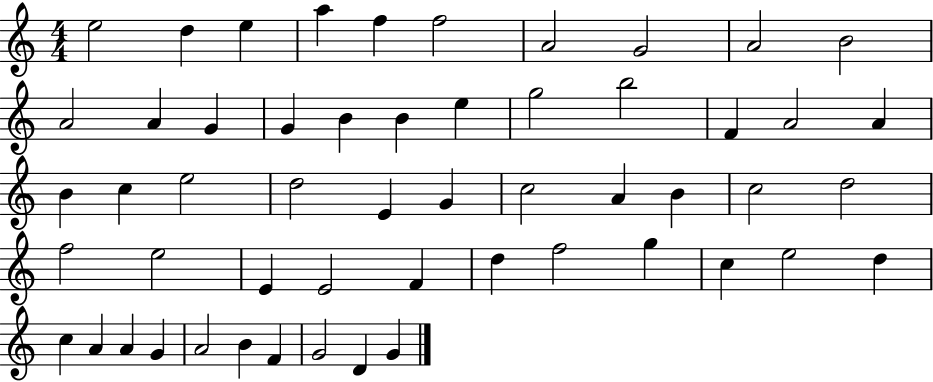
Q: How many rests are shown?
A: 0